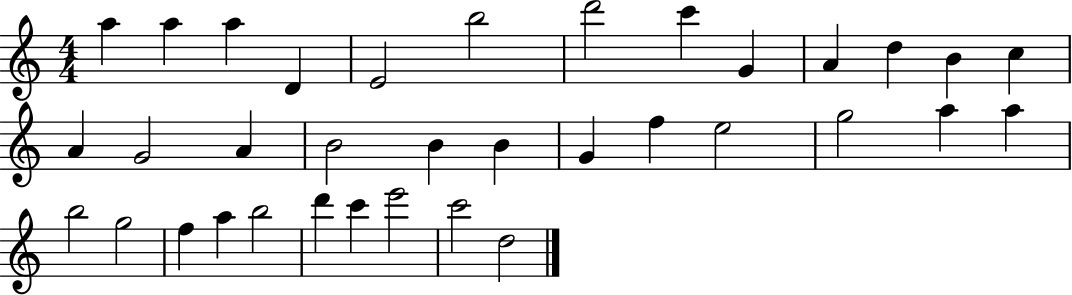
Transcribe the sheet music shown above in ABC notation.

X:1
T:
M:4/4
L:1/8
K:C
a2 a2 a2 D2 | E4 b4 | d'4 c'2 G2 | A2 d2 B2 c2 |
A2 G4 A2 | B4 B2 B2 | G2 f2 e4 | g4 a2 a2 |
b4 g4 | f2 a2 b4 | d'2 c'2 e'4 | c'4 d4 |]